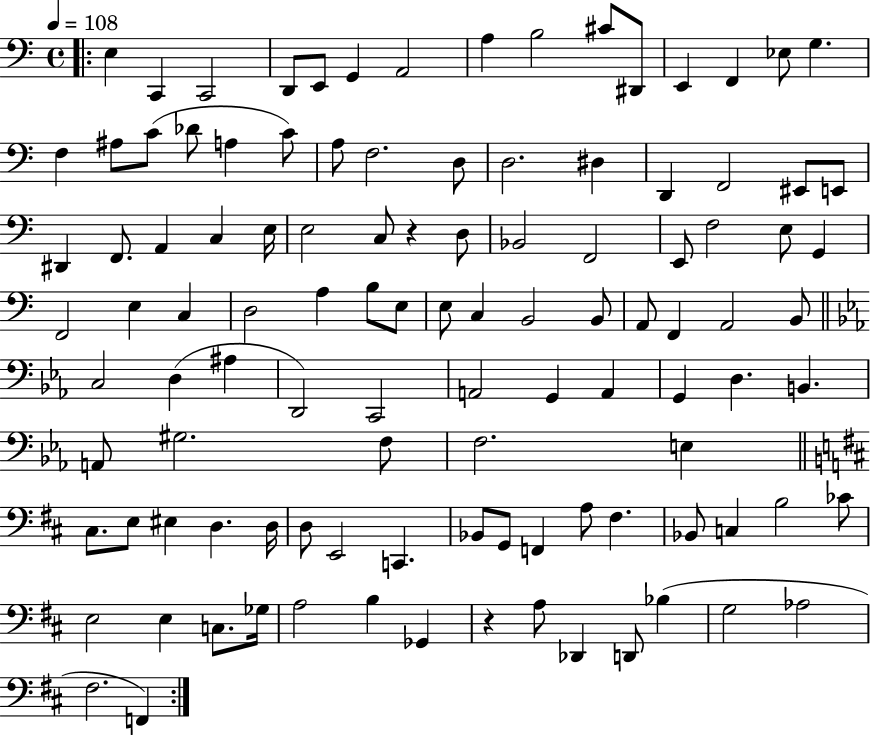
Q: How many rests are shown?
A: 2